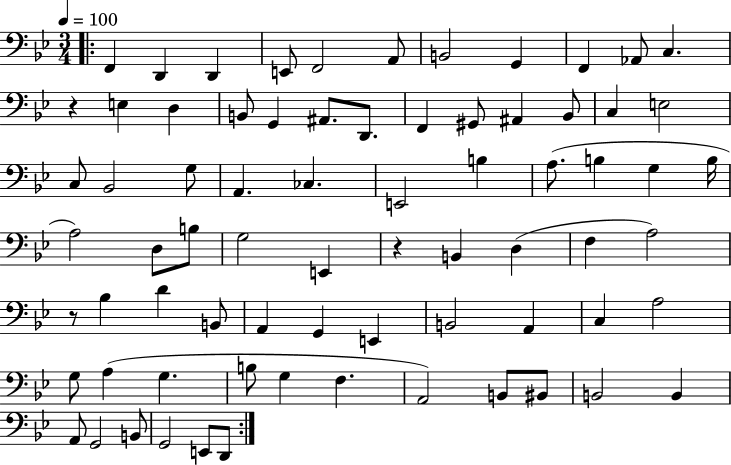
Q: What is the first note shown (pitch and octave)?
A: F2